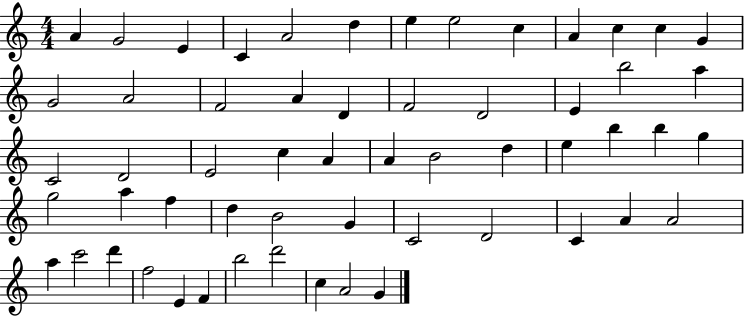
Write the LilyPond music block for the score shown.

{
  \clef treble
  \numericTimeSignature
  \time 4/4
  \key c \major
  a'4 g'2 e'4 | c'4 a'2 d''4 | e''4 e''2 c''4 | a'4 c''4 c''4 g'4 | \break g'2 a'2 | f'2 a'4 d'4 | f'2 d'2 | e'4 b''2 a''4 | \break c'2 d'2 | e'2 c''4 a'4 | a'4 b'2 d''4 | e''4 b''4 b''4 g''4 | \break g''2 a''4 f''4 | d''4 b'2 g'4 | c'2 d'2 | c'4 a'4 a'2 | \break a''4 c'''2 d'''4 | f''2 e'4 f'4 | b''2 d'''2 | c''4 a'2 g'4 | \break \bar "|."
}